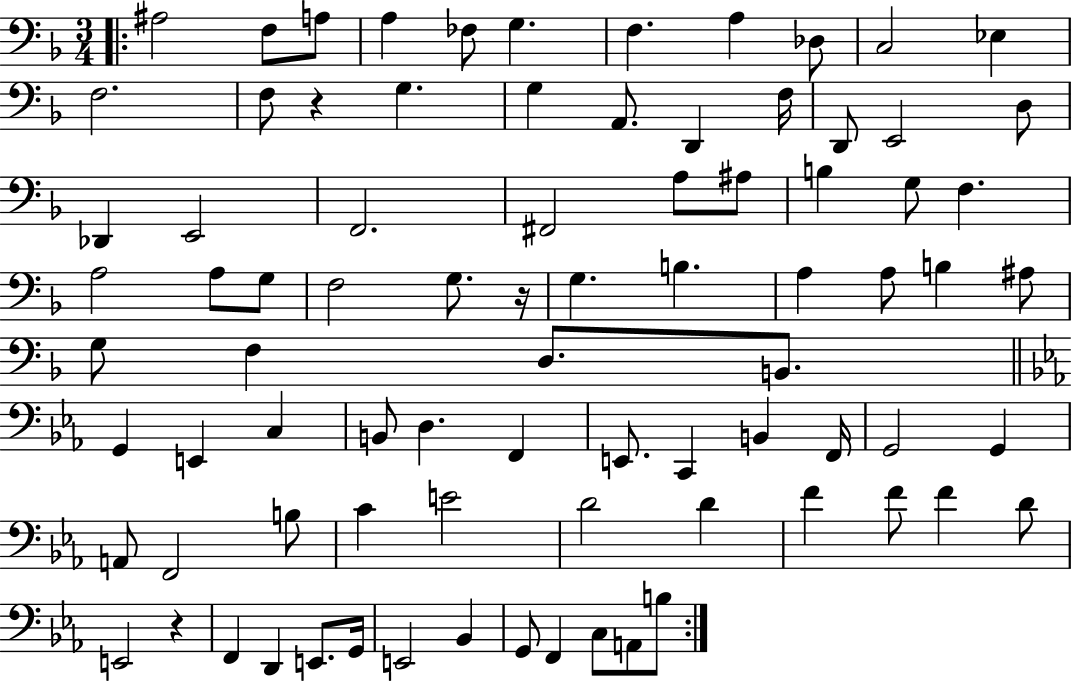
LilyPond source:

{
  \clef bass
  \numericTimeSignature
  \time 3/4
  \key f \major
  \repeat volta 2 { \bar ".|:" ais2 f8 a8 | a4 fes8 g4. | f4. a4 des8 | c2 ees4 | \break f2. | f8 r4 g4. | g4 a,8. d,4 f16 | d,8 e,2 d8 | \break des,4 e,2 | f,2. | fis,2 a8 ais8 | b4 g8 f4. | \break a2 a8 g8 | f2 g8. r16 | g4. b4. | a4 a8 b4 ais8 | \break g8 f4 d8. b,8. | \bar "||" \break \key c \minor g,4 e,4 c4 | b,8 d4. f,4 | e,8. c,4 b,4 f,16 | g,2 g,4 | \break a,8 f,2 b8 | c'4 e'2 | d'2 d'4 | f'4 f'8 f'4 d'8 | \break e,2 r4 | f,4 d,4 e,8. g,16 | e,2 bes,4 | g,8 f,4 c8 a,8 b8 | \break }
}